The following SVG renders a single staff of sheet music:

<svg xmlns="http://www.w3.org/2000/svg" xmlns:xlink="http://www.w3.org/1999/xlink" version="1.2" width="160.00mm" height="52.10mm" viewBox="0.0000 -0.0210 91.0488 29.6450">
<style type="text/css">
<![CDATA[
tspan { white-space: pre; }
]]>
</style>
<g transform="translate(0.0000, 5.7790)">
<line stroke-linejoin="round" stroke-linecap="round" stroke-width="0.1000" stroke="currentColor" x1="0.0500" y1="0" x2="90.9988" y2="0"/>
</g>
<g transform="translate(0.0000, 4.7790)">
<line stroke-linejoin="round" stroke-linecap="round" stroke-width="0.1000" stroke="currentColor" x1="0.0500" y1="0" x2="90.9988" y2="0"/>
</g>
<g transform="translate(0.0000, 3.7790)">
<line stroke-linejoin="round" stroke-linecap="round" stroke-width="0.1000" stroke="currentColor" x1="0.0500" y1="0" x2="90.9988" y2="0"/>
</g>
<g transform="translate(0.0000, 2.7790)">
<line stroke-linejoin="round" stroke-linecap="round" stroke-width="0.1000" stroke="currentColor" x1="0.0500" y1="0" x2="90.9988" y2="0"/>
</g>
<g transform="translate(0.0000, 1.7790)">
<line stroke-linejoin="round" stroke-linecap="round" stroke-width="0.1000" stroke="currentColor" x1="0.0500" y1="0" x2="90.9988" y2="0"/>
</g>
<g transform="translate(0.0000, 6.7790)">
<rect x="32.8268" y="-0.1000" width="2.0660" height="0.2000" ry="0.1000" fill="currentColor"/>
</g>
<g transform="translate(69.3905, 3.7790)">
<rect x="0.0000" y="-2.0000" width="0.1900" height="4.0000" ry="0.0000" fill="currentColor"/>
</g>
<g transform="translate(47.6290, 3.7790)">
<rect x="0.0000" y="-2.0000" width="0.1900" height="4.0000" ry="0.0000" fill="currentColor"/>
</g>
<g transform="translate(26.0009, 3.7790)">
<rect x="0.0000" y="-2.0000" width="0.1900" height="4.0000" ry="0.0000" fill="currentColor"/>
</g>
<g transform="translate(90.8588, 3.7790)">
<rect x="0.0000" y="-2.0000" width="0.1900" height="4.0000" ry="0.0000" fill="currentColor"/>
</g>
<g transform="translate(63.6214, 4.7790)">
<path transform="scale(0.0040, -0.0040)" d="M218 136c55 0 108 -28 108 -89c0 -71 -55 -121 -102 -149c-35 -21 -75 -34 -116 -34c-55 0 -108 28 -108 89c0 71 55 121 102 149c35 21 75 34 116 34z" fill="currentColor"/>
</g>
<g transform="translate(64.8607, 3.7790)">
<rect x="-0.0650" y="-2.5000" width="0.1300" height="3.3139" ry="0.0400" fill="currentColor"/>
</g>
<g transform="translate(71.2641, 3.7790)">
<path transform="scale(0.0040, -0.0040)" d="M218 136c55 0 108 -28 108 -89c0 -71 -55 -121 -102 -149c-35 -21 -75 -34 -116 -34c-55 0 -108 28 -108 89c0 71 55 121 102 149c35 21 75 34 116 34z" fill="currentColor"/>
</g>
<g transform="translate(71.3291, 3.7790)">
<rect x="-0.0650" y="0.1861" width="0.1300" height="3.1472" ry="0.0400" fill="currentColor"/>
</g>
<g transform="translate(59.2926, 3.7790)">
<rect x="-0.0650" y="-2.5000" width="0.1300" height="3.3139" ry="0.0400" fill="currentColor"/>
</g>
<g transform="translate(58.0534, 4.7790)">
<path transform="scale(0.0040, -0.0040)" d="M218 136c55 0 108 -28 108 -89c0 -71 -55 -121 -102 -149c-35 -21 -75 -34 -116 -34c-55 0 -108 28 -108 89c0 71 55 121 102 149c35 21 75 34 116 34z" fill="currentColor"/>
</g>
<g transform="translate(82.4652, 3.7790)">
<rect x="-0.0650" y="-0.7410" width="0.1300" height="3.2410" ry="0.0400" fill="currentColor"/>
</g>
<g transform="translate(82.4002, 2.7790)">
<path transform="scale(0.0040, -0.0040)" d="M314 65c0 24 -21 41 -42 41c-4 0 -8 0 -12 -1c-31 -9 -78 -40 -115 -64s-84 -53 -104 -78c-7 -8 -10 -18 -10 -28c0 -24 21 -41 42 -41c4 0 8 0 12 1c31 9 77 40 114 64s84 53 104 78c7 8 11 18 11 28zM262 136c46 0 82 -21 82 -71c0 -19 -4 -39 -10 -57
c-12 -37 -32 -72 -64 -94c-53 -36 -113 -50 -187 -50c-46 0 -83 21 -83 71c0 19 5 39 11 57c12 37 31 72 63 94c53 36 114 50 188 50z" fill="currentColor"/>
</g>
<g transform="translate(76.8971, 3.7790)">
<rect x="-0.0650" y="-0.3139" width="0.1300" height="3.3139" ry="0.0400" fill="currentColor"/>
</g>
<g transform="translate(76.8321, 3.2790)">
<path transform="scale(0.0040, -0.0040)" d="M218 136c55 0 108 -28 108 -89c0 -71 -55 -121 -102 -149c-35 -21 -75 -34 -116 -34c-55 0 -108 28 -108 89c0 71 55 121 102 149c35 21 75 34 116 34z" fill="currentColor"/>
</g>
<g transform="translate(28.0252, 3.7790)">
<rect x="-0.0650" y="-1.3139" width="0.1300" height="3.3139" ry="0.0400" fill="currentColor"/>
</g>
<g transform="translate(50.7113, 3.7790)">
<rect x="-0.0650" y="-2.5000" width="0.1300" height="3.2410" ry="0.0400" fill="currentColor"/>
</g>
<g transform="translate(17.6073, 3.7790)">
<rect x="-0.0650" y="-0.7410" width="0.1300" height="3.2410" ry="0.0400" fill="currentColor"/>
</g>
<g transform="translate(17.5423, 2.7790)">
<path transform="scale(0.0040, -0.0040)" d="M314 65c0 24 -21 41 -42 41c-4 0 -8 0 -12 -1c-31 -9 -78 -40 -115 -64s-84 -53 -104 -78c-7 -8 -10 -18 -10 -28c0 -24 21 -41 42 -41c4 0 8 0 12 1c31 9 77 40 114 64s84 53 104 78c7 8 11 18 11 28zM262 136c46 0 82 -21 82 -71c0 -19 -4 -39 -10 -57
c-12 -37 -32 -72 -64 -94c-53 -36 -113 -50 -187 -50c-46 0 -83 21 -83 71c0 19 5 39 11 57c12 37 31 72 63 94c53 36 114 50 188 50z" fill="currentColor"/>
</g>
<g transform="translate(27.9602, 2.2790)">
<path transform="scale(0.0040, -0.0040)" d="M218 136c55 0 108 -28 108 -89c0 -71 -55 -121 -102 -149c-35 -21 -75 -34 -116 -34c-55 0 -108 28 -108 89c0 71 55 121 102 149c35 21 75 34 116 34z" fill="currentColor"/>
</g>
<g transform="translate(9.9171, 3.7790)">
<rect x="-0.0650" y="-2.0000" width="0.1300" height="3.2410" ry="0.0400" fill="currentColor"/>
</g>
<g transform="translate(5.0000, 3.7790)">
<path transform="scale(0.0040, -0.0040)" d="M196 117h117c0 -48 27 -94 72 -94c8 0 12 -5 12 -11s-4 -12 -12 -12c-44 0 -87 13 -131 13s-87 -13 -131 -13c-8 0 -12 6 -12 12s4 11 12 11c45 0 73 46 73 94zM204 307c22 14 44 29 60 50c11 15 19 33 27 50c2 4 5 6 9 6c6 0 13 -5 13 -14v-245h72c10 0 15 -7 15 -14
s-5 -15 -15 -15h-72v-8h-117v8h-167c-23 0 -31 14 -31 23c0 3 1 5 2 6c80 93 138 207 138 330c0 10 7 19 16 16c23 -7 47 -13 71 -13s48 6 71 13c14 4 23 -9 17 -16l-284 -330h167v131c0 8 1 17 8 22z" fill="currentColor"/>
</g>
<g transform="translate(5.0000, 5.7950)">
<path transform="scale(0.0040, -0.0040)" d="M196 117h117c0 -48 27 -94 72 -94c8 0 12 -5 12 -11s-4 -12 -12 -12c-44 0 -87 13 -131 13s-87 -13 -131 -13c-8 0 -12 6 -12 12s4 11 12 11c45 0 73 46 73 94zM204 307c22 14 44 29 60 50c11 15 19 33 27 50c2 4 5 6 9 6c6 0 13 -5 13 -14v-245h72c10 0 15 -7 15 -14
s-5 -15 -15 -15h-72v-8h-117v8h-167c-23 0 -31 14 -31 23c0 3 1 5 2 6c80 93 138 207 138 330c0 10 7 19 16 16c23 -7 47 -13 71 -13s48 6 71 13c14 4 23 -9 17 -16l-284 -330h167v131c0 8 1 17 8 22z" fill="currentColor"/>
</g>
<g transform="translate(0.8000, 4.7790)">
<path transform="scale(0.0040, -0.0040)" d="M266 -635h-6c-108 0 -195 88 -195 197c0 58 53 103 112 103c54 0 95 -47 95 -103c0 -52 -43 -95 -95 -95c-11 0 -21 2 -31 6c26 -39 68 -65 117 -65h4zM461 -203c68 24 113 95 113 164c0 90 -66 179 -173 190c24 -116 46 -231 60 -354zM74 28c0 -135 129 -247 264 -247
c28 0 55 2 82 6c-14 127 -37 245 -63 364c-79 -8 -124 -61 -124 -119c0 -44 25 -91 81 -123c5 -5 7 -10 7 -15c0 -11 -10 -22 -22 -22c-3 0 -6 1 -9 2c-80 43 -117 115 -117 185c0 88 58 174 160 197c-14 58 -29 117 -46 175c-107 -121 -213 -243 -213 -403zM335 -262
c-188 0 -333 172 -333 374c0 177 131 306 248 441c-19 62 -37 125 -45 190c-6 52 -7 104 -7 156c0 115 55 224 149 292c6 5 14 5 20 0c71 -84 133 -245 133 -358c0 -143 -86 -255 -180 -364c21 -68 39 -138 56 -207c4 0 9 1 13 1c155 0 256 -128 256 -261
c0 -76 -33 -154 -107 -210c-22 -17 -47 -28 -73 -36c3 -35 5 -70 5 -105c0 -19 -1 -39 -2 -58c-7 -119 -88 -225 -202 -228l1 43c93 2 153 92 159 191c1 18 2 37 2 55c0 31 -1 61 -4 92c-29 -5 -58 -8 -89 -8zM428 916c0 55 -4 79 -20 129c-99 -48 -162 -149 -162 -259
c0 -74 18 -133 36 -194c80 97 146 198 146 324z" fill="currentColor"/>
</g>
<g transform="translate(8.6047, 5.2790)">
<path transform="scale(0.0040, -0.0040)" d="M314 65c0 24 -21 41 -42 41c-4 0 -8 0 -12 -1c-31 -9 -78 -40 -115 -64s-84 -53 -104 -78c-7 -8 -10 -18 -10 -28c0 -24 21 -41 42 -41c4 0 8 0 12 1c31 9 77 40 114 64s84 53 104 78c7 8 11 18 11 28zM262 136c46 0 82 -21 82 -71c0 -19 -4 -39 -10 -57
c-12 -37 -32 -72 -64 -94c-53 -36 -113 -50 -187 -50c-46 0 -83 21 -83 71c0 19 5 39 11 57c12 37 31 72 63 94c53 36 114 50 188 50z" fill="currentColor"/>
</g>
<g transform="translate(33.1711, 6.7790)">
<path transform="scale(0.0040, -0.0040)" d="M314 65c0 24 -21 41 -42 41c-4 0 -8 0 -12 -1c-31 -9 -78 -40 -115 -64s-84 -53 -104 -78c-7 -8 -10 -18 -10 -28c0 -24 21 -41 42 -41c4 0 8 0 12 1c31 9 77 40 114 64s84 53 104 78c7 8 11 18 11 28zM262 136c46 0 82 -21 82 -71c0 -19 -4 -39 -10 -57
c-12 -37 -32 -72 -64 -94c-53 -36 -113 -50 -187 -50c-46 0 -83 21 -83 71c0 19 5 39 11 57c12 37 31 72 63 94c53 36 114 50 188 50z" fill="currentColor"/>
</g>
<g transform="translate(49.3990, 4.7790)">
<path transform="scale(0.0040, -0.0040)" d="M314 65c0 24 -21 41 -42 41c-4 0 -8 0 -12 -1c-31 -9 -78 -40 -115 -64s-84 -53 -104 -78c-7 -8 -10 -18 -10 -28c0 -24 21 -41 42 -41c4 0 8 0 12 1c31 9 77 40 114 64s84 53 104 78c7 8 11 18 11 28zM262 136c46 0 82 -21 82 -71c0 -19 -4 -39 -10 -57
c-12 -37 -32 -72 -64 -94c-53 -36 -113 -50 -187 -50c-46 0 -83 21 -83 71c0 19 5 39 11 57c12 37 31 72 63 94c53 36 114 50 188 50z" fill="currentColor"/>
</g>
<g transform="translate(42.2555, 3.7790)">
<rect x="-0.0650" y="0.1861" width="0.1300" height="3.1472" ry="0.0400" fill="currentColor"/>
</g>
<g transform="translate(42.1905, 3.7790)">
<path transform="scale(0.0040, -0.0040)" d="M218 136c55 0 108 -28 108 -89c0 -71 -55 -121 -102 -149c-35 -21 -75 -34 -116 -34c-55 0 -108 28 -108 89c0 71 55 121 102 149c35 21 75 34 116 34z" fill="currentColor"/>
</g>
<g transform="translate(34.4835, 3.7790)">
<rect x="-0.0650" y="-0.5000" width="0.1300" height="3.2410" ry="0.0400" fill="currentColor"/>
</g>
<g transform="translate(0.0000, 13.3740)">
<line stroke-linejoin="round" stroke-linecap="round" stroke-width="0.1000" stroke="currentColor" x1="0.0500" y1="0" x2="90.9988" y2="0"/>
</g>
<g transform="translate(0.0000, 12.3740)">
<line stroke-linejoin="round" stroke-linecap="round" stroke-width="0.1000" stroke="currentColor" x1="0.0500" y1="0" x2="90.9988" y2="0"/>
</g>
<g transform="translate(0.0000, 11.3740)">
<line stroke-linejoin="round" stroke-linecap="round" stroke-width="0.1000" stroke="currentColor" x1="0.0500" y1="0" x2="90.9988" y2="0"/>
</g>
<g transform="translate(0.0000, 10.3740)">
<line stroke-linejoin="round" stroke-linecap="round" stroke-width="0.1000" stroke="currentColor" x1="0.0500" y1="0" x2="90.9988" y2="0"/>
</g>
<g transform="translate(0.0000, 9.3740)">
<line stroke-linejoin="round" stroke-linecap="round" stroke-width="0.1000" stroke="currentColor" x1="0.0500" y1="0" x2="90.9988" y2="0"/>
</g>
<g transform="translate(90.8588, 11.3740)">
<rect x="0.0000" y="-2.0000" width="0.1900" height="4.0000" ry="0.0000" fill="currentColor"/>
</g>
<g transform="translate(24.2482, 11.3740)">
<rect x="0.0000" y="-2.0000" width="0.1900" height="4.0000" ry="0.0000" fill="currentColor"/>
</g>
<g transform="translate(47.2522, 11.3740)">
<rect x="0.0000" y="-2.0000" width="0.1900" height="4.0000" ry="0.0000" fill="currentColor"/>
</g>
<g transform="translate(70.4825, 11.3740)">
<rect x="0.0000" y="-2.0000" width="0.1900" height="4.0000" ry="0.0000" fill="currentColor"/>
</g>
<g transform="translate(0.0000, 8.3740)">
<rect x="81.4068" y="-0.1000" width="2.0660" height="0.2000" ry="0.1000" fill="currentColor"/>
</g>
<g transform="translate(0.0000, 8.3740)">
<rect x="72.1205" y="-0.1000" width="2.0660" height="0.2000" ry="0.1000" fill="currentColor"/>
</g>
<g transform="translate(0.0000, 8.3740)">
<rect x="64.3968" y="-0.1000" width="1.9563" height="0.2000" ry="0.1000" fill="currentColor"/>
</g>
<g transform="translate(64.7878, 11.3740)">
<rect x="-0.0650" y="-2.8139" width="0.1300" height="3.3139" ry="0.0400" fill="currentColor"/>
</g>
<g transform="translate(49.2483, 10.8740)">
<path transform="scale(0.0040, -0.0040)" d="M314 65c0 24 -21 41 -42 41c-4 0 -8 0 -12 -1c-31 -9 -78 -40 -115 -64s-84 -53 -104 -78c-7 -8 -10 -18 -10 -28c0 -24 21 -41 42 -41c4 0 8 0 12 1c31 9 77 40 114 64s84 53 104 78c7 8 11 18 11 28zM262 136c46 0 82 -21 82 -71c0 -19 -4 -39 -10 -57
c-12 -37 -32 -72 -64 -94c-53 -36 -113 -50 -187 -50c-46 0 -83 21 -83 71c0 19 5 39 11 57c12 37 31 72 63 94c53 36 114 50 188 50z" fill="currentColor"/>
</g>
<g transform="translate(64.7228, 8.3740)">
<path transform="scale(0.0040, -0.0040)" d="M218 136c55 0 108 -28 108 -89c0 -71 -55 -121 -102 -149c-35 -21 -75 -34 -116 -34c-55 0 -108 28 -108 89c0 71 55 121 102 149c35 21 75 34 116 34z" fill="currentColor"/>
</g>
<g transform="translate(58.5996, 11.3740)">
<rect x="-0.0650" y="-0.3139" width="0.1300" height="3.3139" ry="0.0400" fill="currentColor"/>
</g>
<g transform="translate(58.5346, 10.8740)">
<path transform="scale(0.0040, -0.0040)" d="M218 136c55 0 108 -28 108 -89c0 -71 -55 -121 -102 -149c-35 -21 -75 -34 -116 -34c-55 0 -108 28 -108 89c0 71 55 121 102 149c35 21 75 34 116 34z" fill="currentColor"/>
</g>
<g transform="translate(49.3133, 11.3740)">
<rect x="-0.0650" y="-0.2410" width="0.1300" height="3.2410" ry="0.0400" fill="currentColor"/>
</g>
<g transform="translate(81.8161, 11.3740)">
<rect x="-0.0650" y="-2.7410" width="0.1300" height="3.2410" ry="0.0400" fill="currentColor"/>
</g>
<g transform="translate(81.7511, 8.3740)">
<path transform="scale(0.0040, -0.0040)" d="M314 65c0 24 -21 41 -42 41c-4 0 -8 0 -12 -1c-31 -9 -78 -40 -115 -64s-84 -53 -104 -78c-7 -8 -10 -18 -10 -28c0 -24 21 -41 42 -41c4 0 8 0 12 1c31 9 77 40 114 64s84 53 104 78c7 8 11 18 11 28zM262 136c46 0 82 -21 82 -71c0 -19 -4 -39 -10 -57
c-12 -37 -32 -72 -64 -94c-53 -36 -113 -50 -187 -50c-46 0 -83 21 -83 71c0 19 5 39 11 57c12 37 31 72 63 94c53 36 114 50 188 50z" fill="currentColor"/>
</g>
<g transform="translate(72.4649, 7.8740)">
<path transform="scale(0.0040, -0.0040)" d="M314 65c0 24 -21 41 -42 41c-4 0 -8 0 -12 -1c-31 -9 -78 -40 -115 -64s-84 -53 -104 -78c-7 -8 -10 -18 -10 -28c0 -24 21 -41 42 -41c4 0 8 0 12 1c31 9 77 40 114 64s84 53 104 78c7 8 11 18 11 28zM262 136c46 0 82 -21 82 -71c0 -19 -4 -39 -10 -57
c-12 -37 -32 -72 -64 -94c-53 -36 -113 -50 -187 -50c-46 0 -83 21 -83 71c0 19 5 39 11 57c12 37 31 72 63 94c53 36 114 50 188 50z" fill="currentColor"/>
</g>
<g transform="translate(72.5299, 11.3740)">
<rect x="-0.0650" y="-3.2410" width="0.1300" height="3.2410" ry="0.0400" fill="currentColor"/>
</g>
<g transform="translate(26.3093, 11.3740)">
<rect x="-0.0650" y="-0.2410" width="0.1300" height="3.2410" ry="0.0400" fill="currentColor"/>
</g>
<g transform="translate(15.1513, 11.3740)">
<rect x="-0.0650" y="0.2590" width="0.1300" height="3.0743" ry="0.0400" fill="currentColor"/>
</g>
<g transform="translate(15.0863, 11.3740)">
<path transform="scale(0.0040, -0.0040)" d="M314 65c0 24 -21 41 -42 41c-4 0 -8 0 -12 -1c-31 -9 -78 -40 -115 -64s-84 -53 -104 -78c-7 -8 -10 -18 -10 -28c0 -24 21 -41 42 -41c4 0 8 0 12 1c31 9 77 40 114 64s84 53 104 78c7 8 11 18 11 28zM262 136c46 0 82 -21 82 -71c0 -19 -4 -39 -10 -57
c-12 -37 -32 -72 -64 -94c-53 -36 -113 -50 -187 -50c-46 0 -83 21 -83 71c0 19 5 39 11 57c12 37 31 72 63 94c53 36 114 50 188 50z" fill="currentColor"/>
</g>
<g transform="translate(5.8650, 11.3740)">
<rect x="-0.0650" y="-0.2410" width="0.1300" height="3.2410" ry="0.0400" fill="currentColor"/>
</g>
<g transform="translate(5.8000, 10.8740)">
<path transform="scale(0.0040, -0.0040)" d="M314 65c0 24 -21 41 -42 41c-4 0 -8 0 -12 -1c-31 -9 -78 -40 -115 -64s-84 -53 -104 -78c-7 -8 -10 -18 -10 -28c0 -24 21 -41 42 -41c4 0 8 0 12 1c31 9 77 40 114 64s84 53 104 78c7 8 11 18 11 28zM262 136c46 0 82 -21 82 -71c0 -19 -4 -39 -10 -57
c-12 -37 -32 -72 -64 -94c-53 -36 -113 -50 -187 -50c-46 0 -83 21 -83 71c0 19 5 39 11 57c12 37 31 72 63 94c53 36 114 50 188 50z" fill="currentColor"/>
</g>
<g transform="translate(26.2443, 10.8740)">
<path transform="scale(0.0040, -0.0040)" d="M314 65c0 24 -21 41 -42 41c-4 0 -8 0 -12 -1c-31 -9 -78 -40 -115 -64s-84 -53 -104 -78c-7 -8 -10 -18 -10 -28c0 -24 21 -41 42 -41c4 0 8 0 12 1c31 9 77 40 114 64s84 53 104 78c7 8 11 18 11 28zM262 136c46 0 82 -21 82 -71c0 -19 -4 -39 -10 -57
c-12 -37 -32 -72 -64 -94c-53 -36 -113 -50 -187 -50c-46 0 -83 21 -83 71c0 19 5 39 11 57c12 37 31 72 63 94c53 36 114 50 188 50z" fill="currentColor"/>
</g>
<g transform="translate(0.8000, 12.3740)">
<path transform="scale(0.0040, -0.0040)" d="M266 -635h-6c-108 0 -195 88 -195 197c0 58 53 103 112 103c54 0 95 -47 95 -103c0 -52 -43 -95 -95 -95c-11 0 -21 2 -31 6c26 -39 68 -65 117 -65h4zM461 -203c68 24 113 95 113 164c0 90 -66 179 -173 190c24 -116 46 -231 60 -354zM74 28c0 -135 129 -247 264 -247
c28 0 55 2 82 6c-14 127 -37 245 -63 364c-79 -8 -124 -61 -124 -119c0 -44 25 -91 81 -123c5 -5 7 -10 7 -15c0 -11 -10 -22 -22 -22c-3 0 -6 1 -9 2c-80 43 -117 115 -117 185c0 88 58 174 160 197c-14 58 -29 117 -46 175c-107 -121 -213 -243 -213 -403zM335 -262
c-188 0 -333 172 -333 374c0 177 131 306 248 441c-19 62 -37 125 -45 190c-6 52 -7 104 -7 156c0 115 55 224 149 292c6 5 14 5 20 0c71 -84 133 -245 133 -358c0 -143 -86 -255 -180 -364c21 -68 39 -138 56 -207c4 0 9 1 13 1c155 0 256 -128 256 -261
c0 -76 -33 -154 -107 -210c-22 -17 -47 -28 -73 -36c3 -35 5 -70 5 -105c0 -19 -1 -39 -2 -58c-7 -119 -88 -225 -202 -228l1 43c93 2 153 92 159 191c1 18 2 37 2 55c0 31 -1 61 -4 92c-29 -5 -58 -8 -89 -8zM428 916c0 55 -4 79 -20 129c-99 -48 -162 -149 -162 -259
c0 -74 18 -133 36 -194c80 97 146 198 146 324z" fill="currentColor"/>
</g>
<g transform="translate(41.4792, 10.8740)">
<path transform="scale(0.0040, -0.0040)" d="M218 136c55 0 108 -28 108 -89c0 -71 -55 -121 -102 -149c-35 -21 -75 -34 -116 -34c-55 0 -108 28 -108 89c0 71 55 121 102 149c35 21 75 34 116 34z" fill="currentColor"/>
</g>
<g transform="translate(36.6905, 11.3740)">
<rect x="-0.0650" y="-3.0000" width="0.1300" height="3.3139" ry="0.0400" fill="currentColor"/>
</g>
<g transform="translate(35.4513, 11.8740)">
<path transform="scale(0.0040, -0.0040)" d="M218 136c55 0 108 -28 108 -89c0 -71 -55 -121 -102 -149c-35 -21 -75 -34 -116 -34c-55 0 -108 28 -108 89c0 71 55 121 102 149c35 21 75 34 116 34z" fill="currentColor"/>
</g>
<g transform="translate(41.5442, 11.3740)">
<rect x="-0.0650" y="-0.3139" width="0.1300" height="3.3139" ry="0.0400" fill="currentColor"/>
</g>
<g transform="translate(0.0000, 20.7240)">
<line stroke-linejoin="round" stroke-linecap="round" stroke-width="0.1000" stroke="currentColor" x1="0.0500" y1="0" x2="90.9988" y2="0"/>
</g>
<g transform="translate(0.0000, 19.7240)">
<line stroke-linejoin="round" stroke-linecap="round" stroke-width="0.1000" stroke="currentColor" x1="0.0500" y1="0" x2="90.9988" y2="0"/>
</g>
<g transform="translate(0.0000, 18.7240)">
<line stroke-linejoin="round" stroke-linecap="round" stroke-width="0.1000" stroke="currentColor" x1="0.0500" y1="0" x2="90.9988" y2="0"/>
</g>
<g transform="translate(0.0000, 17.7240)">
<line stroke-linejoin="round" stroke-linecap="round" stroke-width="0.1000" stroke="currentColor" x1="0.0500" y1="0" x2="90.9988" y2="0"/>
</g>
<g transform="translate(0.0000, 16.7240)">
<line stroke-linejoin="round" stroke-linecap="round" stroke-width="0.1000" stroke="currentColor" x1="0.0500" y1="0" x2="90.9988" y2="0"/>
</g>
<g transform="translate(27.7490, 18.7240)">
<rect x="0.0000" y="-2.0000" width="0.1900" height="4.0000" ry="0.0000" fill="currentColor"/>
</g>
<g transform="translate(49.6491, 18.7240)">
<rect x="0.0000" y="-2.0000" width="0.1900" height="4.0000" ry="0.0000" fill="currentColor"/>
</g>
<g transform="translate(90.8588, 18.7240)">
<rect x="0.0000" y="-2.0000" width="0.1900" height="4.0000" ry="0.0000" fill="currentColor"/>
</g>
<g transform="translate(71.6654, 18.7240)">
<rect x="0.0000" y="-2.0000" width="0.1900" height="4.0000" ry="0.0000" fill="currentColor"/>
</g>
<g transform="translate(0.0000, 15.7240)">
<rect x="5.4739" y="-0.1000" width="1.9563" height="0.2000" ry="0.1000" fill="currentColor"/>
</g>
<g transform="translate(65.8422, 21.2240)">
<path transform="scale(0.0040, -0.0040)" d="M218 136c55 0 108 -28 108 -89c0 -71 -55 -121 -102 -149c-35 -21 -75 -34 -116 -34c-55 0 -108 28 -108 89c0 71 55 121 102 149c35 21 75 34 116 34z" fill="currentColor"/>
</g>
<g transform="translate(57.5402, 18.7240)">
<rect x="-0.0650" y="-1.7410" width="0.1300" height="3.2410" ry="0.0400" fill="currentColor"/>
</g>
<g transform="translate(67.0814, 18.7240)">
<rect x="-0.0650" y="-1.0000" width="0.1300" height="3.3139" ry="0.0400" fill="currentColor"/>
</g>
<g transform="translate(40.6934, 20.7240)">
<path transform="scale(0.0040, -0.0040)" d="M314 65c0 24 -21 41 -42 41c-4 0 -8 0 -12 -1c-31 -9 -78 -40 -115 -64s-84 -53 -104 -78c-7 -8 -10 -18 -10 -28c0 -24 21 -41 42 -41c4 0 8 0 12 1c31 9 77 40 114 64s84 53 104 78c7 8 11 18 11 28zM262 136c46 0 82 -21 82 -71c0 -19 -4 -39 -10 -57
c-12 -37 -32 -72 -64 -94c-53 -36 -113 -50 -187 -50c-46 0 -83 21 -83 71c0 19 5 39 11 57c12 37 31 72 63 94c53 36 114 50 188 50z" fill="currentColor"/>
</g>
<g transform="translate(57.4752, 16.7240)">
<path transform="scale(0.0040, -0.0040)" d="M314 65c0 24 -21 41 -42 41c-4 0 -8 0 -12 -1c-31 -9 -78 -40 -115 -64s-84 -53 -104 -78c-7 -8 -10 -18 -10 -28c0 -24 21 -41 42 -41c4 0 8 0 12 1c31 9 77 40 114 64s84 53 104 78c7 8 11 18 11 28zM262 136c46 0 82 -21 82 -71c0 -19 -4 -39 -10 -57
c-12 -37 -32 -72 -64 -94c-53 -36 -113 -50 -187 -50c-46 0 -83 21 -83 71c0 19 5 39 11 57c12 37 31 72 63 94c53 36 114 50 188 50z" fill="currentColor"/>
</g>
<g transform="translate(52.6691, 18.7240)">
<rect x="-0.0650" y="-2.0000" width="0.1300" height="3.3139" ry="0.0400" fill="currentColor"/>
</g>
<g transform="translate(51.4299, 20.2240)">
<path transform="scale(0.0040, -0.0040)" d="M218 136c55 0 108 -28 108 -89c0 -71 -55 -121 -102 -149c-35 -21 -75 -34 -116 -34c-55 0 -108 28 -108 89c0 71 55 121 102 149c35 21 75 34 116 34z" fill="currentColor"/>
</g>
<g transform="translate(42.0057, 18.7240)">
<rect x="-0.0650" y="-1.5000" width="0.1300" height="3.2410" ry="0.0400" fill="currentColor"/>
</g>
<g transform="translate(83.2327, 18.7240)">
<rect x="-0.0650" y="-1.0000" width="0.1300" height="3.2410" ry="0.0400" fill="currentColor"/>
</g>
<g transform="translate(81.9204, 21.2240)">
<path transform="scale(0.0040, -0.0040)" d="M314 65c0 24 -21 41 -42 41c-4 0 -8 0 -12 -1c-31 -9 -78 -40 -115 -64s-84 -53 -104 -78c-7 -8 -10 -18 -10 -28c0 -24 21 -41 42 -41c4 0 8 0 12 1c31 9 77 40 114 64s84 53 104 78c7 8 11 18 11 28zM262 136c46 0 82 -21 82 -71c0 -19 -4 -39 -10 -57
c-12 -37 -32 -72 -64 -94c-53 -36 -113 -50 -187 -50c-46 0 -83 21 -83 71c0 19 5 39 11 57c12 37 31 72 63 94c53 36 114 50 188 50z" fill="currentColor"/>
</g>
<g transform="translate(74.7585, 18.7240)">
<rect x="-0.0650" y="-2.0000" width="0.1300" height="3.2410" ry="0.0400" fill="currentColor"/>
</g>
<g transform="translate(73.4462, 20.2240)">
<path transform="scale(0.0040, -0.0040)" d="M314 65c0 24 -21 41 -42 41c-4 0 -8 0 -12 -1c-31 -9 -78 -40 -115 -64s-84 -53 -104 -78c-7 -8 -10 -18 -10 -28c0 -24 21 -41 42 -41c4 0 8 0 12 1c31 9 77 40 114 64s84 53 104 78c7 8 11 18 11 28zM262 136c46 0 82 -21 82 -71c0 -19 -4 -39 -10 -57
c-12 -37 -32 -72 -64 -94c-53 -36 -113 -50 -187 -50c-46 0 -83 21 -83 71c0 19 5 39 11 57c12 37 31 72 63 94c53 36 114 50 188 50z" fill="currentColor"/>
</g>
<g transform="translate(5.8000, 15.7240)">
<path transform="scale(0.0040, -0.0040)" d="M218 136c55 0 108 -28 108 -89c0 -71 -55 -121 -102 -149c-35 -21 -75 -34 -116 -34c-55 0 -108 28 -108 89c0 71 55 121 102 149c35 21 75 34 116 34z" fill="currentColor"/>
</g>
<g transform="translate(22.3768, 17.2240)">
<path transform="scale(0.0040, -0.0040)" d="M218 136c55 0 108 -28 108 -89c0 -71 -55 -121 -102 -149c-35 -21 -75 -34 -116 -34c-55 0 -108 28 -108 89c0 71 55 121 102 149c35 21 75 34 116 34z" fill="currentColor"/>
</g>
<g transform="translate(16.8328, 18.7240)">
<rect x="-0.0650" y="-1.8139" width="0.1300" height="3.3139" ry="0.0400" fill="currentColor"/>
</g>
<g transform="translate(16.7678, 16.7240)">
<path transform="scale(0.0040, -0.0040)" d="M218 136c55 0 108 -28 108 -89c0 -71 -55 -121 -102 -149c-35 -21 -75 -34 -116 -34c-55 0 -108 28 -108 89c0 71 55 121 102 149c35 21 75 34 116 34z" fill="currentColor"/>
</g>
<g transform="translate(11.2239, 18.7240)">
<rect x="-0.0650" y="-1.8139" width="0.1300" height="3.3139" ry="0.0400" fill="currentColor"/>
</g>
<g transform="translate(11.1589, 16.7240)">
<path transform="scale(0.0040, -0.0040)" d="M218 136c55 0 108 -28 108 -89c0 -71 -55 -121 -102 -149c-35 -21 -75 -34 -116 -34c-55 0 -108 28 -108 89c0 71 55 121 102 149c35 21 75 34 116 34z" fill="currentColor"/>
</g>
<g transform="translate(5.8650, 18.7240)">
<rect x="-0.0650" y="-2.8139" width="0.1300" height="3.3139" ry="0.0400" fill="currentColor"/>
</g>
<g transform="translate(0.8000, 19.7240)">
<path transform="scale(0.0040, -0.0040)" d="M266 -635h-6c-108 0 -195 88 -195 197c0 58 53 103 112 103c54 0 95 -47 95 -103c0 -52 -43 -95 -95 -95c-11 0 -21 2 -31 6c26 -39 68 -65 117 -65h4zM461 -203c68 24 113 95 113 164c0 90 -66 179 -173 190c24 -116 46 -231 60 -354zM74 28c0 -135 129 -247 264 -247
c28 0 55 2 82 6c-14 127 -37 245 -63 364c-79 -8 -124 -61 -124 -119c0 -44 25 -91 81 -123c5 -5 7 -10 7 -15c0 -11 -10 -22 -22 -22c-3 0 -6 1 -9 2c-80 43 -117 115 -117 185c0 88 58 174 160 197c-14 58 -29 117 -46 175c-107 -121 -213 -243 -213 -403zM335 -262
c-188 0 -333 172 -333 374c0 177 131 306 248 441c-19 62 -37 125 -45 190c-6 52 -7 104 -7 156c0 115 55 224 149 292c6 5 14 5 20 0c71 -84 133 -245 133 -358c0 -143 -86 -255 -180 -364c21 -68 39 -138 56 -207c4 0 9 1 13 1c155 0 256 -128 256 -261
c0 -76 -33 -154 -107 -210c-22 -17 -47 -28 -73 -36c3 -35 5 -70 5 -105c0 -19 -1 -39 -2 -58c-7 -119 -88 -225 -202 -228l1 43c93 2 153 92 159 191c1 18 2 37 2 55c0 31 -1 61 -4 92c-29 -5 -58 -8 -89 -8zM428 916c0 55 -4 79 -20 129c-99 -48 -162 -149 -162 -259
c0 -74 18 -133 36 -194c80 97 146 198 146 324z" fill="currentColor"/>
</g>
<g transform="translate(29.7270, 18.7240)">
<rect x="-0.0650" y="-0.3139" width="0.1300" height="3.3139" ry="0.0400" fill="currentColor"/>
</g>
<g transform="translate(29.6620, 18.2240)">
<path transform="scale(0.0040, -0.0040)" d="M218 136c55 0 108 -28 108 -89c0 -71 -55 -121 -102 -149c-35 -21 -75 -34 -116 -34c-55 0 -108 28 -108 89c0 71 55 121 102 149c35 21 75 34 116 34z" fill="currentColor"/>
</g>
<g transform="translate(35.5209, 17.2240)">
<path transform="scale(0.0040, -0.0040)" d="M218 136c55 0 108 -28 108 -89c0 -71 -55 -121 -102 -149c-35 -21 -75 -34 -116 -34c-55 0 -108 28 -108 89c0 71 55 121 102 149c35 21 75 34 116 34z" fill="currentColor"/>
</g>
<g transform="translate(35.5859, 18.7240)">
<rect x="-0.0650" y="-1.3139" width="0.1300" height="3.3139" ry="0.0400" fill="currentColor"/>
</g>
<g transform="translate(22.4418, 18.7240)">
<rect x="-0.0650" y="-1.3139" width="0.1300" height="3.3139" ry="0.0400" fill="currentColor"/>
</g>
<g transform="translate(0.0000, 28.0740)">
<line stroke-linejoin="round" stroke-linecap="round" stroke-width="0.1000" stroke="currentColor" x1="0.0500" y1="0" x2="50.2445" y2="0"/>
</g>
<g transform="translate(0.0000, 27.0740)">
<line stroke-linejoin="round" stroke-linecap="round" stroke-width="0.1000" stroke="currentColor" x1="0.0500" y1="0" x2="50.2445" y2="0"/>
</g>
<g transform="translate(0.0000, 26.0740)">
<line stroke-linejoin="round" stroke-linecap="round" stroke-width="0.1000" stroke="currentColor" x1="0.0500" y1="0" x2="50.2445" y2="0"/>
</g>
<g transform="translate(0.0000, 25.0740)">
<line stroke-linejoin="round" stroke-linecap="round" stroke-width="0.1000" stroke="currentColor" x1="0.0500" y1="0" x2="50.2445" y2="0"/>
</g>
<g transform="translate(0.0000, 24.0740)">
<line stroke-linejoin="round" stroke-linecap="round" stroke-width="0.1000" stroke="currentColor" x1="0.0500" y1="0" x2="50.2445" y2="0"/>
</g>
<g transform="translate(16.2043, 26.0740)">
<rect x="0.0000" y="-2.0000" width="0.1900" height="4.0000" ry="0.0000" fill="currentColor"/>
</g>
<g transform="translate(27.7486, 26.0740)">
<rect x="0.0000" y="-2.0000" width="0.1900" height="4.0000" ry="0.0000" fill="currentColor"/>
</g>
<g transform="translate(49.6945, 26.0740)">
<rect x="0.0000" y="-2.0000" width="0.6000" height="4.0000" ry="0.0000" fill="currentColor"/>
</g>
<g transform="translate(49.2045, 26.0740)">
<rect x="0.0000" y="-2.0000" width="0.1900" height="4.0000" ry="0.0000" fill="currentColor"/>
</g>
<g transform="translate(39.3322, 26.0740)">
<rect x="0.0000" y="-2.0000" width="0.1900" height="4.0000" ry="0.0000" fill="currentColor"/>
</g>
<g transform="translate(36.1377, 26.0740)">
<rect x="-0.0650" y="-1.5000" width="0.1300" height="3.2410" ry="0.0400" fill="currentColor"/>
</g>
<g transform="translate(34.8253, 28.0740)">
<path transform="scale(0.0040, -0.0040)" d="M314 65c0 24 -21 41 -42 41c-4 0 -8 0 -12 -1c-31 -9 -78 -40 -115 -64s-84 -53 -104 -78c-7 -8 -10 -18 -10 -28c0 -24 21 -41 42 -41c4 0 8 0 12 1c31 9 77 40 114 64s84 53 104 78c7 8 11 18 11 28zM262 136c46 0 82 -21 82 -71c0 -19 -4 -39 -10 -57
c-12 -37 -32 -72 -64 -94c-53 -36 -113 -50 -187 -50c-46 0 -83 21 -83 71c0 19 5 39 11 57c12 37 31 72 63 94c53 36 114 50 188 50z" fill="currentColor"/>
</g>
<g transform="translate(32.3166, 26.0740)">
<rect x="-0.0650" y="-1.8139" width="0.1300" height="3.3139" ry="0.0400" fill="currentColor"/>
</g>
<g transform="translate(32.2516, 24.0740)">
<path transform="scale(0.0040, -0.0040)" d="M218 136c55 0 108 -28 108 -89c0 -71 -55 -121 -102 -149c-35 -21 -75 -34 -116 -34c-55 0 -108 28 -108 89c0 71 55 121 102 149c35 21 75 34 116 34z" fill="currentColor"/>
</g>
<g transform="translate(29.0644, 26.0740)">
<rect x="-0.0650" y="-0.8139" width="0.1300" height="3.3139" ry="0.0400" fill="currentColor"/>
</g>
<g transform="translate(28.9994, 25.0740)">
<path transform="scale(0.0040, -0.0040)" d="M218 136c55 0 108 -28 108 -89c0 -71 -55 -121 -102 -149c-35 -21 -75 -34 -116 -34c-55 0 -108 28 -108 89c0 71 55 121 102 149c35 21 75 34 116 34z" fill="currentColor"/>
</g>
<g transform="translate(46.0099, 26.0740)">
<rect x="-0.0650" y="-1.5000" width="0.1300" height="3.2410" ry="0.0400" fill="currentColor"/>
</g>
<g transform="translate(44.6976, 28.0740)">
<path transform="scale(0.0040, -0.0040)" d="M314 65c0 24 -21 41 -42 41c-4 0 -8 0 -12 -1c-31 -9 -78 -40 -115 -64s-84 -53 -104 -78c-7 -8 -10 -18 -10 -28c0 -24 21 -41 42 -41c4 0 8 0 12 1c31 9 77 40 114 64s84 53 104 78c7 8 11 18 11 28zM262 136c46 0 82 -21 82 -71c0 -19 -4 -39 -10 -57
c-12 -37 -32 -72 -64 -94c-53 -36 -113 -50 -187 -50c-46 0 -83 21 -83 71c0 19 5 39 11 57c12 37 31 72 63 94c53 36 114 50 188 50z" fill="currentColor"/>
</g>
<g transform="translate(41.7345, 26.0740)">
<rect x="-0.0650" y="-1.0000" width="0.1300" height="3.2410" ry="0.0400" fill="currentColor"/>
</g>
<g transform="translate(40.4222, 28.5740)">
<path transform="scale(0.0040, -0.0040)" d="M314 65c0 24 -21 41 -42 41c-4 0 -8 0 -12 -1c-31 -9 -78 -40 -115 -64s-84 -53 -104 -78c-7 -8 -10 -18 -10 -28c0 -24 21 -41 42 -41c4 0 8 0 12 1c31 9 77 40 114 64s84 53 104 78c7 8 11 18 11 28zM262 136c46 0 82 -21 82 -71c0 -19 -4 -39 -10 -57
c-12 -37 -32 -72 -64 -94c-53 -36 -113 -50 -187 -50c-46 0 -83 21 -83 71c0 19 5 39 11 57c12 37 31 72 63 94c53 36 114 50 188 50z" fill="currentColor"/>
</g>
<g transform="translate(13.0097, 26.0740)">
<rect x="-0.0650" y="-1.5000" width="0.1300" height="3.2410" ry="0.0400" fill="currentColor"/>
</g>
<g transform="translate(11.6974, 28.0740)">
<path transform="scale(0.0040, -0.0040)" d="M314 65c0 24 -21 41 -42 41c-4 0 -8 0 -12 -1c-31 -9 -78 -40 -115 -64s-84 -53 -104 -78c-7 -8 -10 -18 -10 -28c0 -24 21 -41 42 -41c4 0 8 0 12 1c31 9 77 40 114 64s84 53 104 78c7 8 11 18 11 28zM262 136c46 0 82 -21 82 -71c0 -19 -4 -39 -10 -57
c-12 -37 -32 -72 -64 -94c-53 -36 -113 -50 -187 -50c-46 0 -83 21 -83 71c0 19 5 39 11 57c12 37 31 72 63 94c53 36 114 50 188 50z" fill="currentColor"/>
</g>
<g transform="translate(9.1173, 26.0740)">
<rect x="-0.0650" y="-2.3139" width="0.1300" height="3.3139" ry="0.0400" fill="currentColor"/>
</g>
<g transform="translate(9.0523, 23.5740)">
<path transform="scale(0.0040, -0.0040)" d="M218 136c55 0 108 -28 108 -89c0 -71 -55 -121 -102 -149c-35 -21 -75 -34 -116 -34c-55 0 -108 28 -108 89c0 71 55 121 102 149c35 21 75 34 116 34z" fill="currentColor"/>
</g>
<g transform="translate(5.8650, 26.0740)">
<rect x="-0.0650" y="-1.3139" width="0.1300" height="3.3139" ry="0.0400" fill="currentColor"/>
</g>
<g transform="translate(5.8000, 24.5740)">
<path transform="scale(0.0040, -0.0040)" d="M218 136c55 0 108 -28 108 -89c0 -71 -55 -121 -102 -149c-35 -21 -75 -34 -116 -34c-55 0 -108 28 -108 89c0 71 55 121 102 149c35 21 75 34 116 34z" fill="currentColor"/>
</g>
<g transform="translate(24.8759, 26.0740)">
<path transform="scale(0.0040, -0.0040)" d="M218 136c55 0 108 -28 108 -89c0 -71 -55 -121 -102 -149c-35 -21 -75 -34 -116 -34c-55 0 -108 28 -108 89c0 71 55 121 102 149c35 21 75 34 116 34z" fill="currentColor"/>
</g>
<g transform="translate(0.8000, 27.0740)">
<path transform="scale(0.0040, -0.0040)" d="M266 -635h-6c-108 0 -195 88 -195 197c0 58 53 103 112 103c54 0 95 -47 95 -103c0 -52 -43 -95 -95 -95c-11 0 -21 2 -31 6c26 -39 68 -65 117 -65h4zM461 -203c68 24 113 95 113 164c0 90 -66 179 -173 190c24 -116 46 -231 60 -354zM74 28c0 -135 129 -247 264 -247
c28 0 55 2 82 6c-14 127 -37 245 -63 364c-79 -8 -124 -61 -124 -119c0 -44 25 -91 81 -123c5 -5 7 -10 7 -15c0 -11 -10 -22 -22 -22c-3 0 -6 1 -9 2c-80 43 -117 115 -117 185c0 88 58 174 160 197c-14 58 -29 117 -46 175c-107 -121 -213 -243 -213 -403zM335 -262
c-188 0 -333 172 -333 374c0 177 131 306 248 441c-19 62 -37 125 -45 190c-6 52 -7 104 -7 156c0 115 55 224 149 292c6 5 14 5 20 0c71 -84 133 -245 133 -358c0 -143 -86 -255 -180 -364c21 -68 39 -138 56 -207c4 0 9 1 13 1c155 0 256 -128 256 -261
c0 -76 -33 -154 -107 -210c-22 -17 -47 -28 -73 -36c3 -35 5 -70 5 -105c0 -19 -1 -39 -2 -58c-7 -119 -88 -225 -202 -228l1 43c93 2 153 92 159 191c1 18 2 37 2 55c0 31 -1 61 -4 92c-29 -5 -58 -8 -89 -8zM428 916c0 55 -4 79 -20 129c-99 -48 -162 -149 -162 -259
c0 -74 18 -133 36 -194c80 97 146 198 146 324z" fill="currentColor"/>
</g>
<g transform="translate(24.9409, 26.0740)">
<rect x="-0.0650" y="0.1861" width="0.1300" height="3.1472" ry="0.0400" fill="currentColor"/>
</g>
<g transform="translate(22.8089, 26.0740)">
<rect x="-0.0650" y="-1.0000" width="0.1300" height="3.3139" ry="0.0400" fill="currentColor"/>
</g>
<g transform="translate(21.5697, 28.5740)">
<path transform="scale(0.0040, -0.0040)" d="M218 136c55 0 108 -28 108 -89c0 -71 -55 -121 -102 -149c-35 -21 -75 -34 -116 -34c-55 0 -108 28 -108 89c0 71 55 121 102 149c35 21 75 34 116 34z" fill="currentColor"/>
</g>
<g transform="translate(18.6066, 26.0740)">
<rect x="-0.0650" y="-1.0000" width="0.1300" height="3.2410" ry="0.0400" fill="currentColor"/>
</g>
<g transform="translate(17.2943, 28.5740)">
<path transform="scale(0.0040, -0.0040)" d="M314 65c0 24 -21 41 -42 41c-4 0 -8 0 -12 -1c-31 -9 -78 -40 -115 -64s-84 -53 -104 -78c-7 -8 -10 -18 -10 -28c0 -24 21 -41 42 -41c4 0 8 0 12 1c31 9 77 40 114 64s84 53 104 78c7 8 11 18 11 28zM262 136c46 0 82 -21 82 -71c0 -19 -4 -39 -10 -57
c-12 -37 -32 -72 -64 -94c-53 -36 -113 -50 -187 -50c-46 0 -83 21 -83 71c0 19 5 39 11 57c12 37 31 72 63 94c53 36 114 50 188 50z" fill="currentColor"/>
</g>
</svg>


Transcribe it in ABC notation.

X:1
T:
M:4/4
L:1/8
K:C
F4 d4 | e2 C4 B2 | G4 G2 G2 | B2 c2 d4 |
c4 B4 | c4 A2 c2 | c4 c2 a2 | b4 a4 |
a2 f2 f2 e2 | c2 e2 E4 | F2 f4 D2 | F4 D4 |
e2 g2 E4 | D4 D2 B2 | d2 f2 E4 | D4 E4 |]